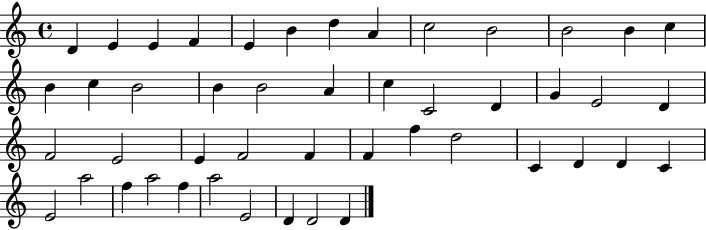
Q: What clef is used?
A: treble